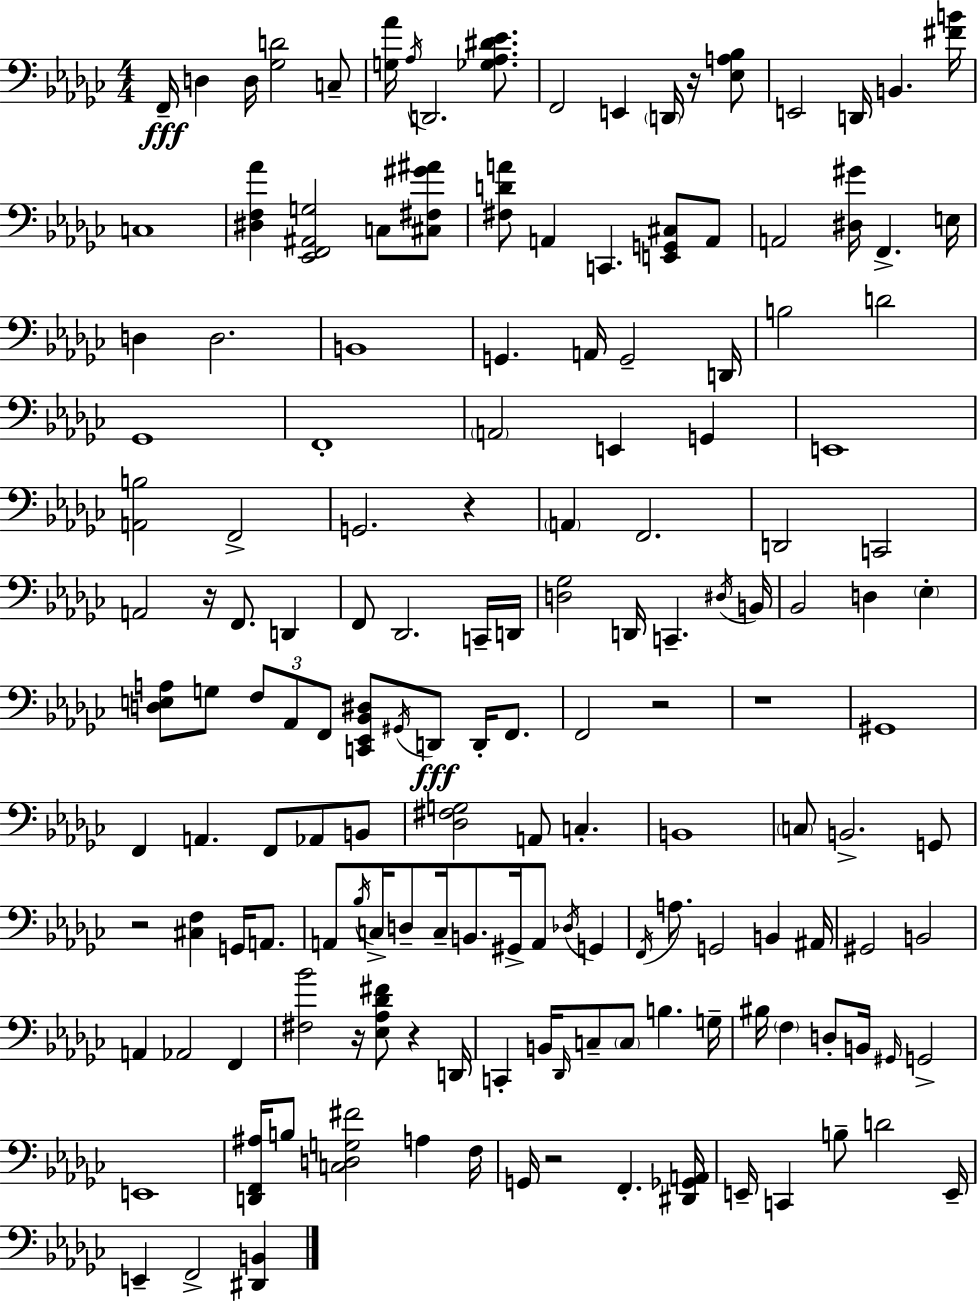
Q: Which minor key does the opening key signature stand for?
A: Eb minor